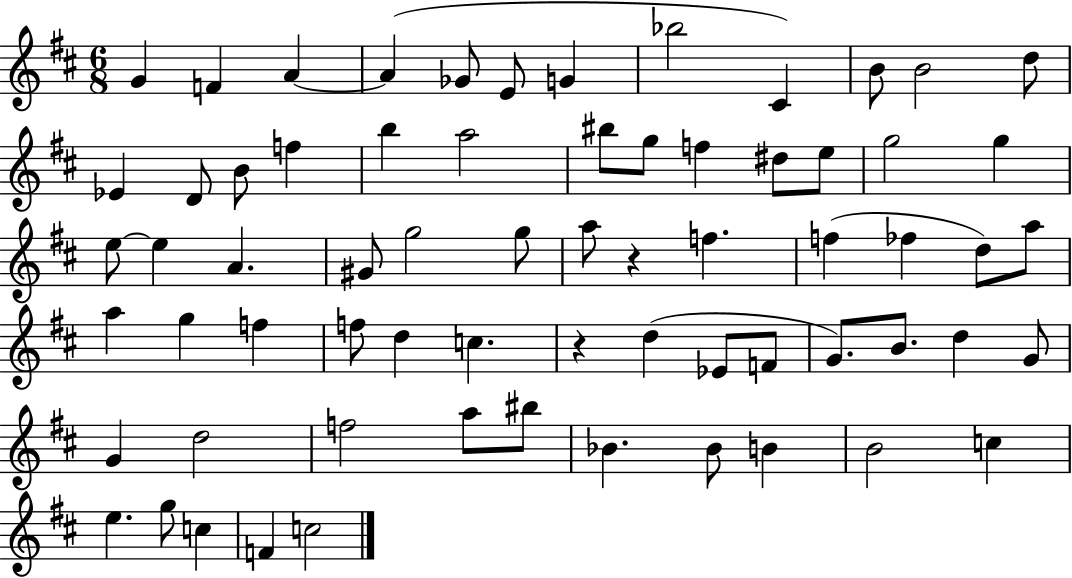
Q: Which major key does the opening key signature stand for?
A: D major